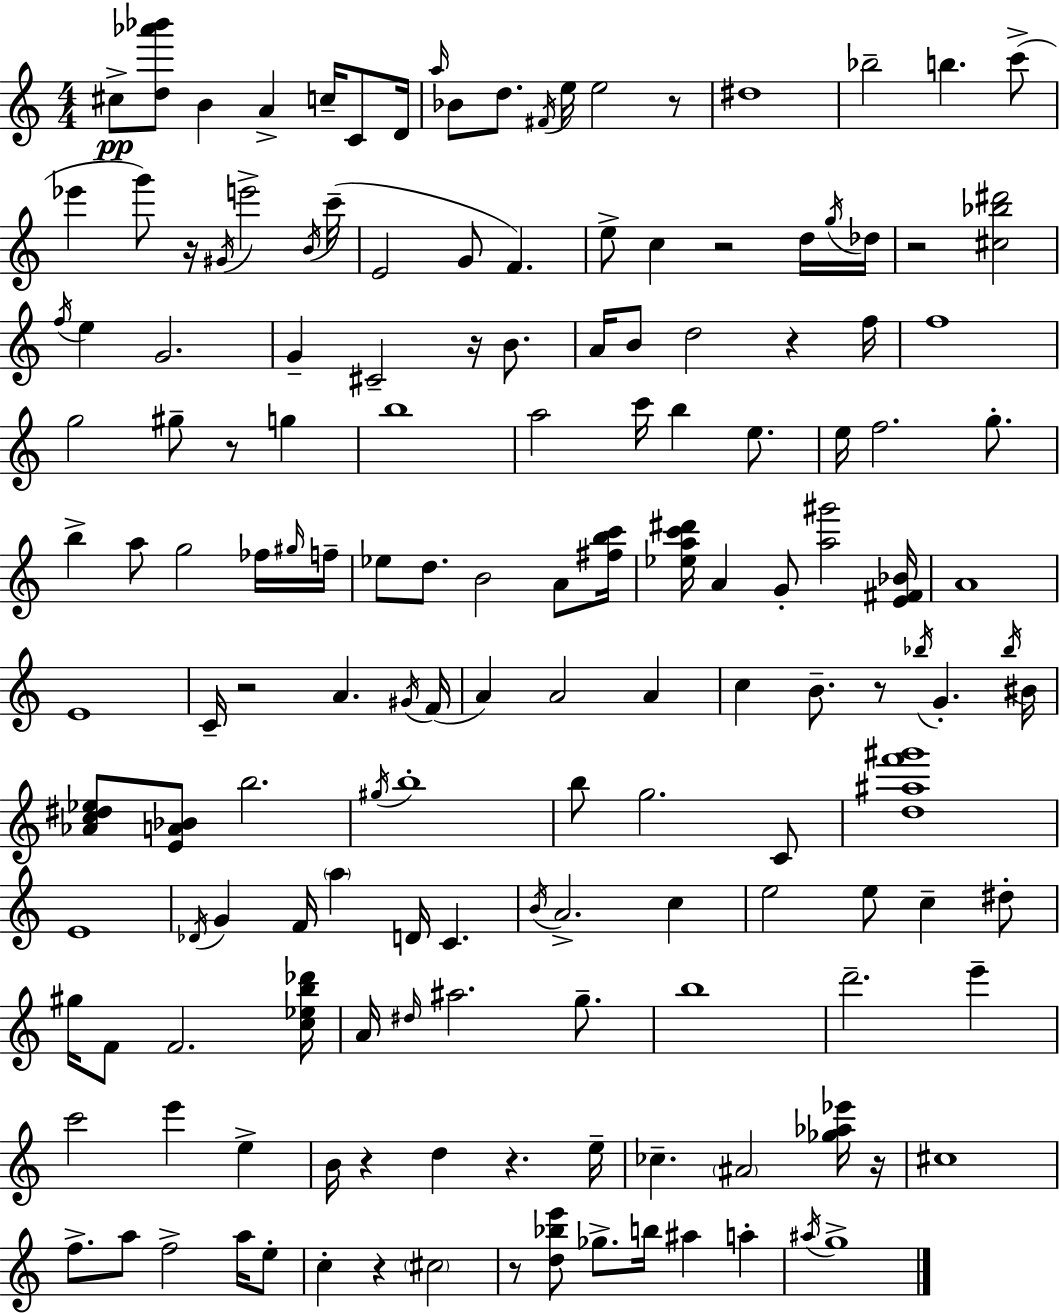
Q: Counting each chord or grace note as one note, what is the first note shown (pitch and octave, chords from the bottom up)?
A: C#5